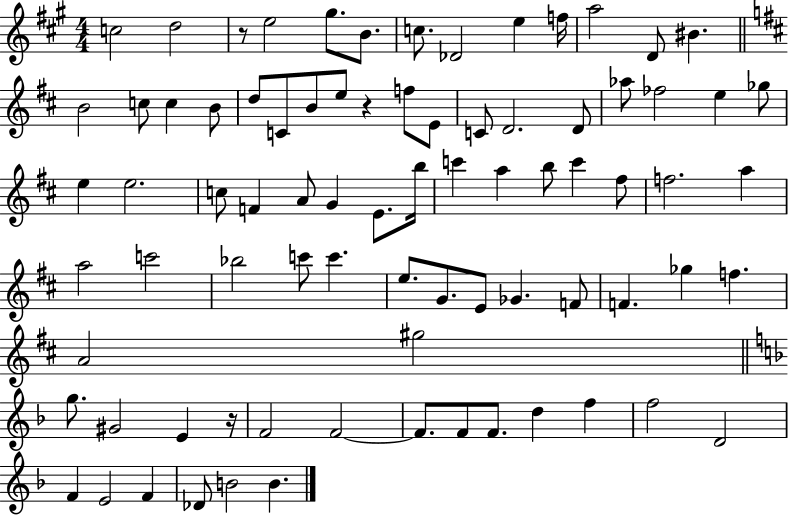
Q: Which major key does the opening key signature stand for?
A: A major